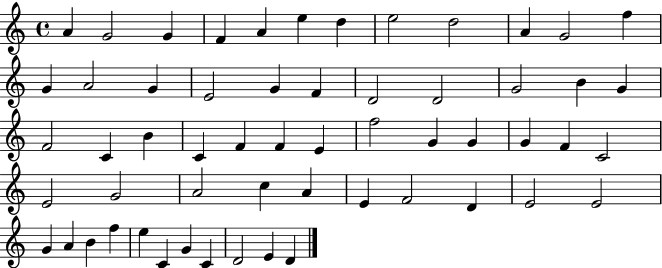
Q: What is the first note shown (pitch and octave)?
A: A4